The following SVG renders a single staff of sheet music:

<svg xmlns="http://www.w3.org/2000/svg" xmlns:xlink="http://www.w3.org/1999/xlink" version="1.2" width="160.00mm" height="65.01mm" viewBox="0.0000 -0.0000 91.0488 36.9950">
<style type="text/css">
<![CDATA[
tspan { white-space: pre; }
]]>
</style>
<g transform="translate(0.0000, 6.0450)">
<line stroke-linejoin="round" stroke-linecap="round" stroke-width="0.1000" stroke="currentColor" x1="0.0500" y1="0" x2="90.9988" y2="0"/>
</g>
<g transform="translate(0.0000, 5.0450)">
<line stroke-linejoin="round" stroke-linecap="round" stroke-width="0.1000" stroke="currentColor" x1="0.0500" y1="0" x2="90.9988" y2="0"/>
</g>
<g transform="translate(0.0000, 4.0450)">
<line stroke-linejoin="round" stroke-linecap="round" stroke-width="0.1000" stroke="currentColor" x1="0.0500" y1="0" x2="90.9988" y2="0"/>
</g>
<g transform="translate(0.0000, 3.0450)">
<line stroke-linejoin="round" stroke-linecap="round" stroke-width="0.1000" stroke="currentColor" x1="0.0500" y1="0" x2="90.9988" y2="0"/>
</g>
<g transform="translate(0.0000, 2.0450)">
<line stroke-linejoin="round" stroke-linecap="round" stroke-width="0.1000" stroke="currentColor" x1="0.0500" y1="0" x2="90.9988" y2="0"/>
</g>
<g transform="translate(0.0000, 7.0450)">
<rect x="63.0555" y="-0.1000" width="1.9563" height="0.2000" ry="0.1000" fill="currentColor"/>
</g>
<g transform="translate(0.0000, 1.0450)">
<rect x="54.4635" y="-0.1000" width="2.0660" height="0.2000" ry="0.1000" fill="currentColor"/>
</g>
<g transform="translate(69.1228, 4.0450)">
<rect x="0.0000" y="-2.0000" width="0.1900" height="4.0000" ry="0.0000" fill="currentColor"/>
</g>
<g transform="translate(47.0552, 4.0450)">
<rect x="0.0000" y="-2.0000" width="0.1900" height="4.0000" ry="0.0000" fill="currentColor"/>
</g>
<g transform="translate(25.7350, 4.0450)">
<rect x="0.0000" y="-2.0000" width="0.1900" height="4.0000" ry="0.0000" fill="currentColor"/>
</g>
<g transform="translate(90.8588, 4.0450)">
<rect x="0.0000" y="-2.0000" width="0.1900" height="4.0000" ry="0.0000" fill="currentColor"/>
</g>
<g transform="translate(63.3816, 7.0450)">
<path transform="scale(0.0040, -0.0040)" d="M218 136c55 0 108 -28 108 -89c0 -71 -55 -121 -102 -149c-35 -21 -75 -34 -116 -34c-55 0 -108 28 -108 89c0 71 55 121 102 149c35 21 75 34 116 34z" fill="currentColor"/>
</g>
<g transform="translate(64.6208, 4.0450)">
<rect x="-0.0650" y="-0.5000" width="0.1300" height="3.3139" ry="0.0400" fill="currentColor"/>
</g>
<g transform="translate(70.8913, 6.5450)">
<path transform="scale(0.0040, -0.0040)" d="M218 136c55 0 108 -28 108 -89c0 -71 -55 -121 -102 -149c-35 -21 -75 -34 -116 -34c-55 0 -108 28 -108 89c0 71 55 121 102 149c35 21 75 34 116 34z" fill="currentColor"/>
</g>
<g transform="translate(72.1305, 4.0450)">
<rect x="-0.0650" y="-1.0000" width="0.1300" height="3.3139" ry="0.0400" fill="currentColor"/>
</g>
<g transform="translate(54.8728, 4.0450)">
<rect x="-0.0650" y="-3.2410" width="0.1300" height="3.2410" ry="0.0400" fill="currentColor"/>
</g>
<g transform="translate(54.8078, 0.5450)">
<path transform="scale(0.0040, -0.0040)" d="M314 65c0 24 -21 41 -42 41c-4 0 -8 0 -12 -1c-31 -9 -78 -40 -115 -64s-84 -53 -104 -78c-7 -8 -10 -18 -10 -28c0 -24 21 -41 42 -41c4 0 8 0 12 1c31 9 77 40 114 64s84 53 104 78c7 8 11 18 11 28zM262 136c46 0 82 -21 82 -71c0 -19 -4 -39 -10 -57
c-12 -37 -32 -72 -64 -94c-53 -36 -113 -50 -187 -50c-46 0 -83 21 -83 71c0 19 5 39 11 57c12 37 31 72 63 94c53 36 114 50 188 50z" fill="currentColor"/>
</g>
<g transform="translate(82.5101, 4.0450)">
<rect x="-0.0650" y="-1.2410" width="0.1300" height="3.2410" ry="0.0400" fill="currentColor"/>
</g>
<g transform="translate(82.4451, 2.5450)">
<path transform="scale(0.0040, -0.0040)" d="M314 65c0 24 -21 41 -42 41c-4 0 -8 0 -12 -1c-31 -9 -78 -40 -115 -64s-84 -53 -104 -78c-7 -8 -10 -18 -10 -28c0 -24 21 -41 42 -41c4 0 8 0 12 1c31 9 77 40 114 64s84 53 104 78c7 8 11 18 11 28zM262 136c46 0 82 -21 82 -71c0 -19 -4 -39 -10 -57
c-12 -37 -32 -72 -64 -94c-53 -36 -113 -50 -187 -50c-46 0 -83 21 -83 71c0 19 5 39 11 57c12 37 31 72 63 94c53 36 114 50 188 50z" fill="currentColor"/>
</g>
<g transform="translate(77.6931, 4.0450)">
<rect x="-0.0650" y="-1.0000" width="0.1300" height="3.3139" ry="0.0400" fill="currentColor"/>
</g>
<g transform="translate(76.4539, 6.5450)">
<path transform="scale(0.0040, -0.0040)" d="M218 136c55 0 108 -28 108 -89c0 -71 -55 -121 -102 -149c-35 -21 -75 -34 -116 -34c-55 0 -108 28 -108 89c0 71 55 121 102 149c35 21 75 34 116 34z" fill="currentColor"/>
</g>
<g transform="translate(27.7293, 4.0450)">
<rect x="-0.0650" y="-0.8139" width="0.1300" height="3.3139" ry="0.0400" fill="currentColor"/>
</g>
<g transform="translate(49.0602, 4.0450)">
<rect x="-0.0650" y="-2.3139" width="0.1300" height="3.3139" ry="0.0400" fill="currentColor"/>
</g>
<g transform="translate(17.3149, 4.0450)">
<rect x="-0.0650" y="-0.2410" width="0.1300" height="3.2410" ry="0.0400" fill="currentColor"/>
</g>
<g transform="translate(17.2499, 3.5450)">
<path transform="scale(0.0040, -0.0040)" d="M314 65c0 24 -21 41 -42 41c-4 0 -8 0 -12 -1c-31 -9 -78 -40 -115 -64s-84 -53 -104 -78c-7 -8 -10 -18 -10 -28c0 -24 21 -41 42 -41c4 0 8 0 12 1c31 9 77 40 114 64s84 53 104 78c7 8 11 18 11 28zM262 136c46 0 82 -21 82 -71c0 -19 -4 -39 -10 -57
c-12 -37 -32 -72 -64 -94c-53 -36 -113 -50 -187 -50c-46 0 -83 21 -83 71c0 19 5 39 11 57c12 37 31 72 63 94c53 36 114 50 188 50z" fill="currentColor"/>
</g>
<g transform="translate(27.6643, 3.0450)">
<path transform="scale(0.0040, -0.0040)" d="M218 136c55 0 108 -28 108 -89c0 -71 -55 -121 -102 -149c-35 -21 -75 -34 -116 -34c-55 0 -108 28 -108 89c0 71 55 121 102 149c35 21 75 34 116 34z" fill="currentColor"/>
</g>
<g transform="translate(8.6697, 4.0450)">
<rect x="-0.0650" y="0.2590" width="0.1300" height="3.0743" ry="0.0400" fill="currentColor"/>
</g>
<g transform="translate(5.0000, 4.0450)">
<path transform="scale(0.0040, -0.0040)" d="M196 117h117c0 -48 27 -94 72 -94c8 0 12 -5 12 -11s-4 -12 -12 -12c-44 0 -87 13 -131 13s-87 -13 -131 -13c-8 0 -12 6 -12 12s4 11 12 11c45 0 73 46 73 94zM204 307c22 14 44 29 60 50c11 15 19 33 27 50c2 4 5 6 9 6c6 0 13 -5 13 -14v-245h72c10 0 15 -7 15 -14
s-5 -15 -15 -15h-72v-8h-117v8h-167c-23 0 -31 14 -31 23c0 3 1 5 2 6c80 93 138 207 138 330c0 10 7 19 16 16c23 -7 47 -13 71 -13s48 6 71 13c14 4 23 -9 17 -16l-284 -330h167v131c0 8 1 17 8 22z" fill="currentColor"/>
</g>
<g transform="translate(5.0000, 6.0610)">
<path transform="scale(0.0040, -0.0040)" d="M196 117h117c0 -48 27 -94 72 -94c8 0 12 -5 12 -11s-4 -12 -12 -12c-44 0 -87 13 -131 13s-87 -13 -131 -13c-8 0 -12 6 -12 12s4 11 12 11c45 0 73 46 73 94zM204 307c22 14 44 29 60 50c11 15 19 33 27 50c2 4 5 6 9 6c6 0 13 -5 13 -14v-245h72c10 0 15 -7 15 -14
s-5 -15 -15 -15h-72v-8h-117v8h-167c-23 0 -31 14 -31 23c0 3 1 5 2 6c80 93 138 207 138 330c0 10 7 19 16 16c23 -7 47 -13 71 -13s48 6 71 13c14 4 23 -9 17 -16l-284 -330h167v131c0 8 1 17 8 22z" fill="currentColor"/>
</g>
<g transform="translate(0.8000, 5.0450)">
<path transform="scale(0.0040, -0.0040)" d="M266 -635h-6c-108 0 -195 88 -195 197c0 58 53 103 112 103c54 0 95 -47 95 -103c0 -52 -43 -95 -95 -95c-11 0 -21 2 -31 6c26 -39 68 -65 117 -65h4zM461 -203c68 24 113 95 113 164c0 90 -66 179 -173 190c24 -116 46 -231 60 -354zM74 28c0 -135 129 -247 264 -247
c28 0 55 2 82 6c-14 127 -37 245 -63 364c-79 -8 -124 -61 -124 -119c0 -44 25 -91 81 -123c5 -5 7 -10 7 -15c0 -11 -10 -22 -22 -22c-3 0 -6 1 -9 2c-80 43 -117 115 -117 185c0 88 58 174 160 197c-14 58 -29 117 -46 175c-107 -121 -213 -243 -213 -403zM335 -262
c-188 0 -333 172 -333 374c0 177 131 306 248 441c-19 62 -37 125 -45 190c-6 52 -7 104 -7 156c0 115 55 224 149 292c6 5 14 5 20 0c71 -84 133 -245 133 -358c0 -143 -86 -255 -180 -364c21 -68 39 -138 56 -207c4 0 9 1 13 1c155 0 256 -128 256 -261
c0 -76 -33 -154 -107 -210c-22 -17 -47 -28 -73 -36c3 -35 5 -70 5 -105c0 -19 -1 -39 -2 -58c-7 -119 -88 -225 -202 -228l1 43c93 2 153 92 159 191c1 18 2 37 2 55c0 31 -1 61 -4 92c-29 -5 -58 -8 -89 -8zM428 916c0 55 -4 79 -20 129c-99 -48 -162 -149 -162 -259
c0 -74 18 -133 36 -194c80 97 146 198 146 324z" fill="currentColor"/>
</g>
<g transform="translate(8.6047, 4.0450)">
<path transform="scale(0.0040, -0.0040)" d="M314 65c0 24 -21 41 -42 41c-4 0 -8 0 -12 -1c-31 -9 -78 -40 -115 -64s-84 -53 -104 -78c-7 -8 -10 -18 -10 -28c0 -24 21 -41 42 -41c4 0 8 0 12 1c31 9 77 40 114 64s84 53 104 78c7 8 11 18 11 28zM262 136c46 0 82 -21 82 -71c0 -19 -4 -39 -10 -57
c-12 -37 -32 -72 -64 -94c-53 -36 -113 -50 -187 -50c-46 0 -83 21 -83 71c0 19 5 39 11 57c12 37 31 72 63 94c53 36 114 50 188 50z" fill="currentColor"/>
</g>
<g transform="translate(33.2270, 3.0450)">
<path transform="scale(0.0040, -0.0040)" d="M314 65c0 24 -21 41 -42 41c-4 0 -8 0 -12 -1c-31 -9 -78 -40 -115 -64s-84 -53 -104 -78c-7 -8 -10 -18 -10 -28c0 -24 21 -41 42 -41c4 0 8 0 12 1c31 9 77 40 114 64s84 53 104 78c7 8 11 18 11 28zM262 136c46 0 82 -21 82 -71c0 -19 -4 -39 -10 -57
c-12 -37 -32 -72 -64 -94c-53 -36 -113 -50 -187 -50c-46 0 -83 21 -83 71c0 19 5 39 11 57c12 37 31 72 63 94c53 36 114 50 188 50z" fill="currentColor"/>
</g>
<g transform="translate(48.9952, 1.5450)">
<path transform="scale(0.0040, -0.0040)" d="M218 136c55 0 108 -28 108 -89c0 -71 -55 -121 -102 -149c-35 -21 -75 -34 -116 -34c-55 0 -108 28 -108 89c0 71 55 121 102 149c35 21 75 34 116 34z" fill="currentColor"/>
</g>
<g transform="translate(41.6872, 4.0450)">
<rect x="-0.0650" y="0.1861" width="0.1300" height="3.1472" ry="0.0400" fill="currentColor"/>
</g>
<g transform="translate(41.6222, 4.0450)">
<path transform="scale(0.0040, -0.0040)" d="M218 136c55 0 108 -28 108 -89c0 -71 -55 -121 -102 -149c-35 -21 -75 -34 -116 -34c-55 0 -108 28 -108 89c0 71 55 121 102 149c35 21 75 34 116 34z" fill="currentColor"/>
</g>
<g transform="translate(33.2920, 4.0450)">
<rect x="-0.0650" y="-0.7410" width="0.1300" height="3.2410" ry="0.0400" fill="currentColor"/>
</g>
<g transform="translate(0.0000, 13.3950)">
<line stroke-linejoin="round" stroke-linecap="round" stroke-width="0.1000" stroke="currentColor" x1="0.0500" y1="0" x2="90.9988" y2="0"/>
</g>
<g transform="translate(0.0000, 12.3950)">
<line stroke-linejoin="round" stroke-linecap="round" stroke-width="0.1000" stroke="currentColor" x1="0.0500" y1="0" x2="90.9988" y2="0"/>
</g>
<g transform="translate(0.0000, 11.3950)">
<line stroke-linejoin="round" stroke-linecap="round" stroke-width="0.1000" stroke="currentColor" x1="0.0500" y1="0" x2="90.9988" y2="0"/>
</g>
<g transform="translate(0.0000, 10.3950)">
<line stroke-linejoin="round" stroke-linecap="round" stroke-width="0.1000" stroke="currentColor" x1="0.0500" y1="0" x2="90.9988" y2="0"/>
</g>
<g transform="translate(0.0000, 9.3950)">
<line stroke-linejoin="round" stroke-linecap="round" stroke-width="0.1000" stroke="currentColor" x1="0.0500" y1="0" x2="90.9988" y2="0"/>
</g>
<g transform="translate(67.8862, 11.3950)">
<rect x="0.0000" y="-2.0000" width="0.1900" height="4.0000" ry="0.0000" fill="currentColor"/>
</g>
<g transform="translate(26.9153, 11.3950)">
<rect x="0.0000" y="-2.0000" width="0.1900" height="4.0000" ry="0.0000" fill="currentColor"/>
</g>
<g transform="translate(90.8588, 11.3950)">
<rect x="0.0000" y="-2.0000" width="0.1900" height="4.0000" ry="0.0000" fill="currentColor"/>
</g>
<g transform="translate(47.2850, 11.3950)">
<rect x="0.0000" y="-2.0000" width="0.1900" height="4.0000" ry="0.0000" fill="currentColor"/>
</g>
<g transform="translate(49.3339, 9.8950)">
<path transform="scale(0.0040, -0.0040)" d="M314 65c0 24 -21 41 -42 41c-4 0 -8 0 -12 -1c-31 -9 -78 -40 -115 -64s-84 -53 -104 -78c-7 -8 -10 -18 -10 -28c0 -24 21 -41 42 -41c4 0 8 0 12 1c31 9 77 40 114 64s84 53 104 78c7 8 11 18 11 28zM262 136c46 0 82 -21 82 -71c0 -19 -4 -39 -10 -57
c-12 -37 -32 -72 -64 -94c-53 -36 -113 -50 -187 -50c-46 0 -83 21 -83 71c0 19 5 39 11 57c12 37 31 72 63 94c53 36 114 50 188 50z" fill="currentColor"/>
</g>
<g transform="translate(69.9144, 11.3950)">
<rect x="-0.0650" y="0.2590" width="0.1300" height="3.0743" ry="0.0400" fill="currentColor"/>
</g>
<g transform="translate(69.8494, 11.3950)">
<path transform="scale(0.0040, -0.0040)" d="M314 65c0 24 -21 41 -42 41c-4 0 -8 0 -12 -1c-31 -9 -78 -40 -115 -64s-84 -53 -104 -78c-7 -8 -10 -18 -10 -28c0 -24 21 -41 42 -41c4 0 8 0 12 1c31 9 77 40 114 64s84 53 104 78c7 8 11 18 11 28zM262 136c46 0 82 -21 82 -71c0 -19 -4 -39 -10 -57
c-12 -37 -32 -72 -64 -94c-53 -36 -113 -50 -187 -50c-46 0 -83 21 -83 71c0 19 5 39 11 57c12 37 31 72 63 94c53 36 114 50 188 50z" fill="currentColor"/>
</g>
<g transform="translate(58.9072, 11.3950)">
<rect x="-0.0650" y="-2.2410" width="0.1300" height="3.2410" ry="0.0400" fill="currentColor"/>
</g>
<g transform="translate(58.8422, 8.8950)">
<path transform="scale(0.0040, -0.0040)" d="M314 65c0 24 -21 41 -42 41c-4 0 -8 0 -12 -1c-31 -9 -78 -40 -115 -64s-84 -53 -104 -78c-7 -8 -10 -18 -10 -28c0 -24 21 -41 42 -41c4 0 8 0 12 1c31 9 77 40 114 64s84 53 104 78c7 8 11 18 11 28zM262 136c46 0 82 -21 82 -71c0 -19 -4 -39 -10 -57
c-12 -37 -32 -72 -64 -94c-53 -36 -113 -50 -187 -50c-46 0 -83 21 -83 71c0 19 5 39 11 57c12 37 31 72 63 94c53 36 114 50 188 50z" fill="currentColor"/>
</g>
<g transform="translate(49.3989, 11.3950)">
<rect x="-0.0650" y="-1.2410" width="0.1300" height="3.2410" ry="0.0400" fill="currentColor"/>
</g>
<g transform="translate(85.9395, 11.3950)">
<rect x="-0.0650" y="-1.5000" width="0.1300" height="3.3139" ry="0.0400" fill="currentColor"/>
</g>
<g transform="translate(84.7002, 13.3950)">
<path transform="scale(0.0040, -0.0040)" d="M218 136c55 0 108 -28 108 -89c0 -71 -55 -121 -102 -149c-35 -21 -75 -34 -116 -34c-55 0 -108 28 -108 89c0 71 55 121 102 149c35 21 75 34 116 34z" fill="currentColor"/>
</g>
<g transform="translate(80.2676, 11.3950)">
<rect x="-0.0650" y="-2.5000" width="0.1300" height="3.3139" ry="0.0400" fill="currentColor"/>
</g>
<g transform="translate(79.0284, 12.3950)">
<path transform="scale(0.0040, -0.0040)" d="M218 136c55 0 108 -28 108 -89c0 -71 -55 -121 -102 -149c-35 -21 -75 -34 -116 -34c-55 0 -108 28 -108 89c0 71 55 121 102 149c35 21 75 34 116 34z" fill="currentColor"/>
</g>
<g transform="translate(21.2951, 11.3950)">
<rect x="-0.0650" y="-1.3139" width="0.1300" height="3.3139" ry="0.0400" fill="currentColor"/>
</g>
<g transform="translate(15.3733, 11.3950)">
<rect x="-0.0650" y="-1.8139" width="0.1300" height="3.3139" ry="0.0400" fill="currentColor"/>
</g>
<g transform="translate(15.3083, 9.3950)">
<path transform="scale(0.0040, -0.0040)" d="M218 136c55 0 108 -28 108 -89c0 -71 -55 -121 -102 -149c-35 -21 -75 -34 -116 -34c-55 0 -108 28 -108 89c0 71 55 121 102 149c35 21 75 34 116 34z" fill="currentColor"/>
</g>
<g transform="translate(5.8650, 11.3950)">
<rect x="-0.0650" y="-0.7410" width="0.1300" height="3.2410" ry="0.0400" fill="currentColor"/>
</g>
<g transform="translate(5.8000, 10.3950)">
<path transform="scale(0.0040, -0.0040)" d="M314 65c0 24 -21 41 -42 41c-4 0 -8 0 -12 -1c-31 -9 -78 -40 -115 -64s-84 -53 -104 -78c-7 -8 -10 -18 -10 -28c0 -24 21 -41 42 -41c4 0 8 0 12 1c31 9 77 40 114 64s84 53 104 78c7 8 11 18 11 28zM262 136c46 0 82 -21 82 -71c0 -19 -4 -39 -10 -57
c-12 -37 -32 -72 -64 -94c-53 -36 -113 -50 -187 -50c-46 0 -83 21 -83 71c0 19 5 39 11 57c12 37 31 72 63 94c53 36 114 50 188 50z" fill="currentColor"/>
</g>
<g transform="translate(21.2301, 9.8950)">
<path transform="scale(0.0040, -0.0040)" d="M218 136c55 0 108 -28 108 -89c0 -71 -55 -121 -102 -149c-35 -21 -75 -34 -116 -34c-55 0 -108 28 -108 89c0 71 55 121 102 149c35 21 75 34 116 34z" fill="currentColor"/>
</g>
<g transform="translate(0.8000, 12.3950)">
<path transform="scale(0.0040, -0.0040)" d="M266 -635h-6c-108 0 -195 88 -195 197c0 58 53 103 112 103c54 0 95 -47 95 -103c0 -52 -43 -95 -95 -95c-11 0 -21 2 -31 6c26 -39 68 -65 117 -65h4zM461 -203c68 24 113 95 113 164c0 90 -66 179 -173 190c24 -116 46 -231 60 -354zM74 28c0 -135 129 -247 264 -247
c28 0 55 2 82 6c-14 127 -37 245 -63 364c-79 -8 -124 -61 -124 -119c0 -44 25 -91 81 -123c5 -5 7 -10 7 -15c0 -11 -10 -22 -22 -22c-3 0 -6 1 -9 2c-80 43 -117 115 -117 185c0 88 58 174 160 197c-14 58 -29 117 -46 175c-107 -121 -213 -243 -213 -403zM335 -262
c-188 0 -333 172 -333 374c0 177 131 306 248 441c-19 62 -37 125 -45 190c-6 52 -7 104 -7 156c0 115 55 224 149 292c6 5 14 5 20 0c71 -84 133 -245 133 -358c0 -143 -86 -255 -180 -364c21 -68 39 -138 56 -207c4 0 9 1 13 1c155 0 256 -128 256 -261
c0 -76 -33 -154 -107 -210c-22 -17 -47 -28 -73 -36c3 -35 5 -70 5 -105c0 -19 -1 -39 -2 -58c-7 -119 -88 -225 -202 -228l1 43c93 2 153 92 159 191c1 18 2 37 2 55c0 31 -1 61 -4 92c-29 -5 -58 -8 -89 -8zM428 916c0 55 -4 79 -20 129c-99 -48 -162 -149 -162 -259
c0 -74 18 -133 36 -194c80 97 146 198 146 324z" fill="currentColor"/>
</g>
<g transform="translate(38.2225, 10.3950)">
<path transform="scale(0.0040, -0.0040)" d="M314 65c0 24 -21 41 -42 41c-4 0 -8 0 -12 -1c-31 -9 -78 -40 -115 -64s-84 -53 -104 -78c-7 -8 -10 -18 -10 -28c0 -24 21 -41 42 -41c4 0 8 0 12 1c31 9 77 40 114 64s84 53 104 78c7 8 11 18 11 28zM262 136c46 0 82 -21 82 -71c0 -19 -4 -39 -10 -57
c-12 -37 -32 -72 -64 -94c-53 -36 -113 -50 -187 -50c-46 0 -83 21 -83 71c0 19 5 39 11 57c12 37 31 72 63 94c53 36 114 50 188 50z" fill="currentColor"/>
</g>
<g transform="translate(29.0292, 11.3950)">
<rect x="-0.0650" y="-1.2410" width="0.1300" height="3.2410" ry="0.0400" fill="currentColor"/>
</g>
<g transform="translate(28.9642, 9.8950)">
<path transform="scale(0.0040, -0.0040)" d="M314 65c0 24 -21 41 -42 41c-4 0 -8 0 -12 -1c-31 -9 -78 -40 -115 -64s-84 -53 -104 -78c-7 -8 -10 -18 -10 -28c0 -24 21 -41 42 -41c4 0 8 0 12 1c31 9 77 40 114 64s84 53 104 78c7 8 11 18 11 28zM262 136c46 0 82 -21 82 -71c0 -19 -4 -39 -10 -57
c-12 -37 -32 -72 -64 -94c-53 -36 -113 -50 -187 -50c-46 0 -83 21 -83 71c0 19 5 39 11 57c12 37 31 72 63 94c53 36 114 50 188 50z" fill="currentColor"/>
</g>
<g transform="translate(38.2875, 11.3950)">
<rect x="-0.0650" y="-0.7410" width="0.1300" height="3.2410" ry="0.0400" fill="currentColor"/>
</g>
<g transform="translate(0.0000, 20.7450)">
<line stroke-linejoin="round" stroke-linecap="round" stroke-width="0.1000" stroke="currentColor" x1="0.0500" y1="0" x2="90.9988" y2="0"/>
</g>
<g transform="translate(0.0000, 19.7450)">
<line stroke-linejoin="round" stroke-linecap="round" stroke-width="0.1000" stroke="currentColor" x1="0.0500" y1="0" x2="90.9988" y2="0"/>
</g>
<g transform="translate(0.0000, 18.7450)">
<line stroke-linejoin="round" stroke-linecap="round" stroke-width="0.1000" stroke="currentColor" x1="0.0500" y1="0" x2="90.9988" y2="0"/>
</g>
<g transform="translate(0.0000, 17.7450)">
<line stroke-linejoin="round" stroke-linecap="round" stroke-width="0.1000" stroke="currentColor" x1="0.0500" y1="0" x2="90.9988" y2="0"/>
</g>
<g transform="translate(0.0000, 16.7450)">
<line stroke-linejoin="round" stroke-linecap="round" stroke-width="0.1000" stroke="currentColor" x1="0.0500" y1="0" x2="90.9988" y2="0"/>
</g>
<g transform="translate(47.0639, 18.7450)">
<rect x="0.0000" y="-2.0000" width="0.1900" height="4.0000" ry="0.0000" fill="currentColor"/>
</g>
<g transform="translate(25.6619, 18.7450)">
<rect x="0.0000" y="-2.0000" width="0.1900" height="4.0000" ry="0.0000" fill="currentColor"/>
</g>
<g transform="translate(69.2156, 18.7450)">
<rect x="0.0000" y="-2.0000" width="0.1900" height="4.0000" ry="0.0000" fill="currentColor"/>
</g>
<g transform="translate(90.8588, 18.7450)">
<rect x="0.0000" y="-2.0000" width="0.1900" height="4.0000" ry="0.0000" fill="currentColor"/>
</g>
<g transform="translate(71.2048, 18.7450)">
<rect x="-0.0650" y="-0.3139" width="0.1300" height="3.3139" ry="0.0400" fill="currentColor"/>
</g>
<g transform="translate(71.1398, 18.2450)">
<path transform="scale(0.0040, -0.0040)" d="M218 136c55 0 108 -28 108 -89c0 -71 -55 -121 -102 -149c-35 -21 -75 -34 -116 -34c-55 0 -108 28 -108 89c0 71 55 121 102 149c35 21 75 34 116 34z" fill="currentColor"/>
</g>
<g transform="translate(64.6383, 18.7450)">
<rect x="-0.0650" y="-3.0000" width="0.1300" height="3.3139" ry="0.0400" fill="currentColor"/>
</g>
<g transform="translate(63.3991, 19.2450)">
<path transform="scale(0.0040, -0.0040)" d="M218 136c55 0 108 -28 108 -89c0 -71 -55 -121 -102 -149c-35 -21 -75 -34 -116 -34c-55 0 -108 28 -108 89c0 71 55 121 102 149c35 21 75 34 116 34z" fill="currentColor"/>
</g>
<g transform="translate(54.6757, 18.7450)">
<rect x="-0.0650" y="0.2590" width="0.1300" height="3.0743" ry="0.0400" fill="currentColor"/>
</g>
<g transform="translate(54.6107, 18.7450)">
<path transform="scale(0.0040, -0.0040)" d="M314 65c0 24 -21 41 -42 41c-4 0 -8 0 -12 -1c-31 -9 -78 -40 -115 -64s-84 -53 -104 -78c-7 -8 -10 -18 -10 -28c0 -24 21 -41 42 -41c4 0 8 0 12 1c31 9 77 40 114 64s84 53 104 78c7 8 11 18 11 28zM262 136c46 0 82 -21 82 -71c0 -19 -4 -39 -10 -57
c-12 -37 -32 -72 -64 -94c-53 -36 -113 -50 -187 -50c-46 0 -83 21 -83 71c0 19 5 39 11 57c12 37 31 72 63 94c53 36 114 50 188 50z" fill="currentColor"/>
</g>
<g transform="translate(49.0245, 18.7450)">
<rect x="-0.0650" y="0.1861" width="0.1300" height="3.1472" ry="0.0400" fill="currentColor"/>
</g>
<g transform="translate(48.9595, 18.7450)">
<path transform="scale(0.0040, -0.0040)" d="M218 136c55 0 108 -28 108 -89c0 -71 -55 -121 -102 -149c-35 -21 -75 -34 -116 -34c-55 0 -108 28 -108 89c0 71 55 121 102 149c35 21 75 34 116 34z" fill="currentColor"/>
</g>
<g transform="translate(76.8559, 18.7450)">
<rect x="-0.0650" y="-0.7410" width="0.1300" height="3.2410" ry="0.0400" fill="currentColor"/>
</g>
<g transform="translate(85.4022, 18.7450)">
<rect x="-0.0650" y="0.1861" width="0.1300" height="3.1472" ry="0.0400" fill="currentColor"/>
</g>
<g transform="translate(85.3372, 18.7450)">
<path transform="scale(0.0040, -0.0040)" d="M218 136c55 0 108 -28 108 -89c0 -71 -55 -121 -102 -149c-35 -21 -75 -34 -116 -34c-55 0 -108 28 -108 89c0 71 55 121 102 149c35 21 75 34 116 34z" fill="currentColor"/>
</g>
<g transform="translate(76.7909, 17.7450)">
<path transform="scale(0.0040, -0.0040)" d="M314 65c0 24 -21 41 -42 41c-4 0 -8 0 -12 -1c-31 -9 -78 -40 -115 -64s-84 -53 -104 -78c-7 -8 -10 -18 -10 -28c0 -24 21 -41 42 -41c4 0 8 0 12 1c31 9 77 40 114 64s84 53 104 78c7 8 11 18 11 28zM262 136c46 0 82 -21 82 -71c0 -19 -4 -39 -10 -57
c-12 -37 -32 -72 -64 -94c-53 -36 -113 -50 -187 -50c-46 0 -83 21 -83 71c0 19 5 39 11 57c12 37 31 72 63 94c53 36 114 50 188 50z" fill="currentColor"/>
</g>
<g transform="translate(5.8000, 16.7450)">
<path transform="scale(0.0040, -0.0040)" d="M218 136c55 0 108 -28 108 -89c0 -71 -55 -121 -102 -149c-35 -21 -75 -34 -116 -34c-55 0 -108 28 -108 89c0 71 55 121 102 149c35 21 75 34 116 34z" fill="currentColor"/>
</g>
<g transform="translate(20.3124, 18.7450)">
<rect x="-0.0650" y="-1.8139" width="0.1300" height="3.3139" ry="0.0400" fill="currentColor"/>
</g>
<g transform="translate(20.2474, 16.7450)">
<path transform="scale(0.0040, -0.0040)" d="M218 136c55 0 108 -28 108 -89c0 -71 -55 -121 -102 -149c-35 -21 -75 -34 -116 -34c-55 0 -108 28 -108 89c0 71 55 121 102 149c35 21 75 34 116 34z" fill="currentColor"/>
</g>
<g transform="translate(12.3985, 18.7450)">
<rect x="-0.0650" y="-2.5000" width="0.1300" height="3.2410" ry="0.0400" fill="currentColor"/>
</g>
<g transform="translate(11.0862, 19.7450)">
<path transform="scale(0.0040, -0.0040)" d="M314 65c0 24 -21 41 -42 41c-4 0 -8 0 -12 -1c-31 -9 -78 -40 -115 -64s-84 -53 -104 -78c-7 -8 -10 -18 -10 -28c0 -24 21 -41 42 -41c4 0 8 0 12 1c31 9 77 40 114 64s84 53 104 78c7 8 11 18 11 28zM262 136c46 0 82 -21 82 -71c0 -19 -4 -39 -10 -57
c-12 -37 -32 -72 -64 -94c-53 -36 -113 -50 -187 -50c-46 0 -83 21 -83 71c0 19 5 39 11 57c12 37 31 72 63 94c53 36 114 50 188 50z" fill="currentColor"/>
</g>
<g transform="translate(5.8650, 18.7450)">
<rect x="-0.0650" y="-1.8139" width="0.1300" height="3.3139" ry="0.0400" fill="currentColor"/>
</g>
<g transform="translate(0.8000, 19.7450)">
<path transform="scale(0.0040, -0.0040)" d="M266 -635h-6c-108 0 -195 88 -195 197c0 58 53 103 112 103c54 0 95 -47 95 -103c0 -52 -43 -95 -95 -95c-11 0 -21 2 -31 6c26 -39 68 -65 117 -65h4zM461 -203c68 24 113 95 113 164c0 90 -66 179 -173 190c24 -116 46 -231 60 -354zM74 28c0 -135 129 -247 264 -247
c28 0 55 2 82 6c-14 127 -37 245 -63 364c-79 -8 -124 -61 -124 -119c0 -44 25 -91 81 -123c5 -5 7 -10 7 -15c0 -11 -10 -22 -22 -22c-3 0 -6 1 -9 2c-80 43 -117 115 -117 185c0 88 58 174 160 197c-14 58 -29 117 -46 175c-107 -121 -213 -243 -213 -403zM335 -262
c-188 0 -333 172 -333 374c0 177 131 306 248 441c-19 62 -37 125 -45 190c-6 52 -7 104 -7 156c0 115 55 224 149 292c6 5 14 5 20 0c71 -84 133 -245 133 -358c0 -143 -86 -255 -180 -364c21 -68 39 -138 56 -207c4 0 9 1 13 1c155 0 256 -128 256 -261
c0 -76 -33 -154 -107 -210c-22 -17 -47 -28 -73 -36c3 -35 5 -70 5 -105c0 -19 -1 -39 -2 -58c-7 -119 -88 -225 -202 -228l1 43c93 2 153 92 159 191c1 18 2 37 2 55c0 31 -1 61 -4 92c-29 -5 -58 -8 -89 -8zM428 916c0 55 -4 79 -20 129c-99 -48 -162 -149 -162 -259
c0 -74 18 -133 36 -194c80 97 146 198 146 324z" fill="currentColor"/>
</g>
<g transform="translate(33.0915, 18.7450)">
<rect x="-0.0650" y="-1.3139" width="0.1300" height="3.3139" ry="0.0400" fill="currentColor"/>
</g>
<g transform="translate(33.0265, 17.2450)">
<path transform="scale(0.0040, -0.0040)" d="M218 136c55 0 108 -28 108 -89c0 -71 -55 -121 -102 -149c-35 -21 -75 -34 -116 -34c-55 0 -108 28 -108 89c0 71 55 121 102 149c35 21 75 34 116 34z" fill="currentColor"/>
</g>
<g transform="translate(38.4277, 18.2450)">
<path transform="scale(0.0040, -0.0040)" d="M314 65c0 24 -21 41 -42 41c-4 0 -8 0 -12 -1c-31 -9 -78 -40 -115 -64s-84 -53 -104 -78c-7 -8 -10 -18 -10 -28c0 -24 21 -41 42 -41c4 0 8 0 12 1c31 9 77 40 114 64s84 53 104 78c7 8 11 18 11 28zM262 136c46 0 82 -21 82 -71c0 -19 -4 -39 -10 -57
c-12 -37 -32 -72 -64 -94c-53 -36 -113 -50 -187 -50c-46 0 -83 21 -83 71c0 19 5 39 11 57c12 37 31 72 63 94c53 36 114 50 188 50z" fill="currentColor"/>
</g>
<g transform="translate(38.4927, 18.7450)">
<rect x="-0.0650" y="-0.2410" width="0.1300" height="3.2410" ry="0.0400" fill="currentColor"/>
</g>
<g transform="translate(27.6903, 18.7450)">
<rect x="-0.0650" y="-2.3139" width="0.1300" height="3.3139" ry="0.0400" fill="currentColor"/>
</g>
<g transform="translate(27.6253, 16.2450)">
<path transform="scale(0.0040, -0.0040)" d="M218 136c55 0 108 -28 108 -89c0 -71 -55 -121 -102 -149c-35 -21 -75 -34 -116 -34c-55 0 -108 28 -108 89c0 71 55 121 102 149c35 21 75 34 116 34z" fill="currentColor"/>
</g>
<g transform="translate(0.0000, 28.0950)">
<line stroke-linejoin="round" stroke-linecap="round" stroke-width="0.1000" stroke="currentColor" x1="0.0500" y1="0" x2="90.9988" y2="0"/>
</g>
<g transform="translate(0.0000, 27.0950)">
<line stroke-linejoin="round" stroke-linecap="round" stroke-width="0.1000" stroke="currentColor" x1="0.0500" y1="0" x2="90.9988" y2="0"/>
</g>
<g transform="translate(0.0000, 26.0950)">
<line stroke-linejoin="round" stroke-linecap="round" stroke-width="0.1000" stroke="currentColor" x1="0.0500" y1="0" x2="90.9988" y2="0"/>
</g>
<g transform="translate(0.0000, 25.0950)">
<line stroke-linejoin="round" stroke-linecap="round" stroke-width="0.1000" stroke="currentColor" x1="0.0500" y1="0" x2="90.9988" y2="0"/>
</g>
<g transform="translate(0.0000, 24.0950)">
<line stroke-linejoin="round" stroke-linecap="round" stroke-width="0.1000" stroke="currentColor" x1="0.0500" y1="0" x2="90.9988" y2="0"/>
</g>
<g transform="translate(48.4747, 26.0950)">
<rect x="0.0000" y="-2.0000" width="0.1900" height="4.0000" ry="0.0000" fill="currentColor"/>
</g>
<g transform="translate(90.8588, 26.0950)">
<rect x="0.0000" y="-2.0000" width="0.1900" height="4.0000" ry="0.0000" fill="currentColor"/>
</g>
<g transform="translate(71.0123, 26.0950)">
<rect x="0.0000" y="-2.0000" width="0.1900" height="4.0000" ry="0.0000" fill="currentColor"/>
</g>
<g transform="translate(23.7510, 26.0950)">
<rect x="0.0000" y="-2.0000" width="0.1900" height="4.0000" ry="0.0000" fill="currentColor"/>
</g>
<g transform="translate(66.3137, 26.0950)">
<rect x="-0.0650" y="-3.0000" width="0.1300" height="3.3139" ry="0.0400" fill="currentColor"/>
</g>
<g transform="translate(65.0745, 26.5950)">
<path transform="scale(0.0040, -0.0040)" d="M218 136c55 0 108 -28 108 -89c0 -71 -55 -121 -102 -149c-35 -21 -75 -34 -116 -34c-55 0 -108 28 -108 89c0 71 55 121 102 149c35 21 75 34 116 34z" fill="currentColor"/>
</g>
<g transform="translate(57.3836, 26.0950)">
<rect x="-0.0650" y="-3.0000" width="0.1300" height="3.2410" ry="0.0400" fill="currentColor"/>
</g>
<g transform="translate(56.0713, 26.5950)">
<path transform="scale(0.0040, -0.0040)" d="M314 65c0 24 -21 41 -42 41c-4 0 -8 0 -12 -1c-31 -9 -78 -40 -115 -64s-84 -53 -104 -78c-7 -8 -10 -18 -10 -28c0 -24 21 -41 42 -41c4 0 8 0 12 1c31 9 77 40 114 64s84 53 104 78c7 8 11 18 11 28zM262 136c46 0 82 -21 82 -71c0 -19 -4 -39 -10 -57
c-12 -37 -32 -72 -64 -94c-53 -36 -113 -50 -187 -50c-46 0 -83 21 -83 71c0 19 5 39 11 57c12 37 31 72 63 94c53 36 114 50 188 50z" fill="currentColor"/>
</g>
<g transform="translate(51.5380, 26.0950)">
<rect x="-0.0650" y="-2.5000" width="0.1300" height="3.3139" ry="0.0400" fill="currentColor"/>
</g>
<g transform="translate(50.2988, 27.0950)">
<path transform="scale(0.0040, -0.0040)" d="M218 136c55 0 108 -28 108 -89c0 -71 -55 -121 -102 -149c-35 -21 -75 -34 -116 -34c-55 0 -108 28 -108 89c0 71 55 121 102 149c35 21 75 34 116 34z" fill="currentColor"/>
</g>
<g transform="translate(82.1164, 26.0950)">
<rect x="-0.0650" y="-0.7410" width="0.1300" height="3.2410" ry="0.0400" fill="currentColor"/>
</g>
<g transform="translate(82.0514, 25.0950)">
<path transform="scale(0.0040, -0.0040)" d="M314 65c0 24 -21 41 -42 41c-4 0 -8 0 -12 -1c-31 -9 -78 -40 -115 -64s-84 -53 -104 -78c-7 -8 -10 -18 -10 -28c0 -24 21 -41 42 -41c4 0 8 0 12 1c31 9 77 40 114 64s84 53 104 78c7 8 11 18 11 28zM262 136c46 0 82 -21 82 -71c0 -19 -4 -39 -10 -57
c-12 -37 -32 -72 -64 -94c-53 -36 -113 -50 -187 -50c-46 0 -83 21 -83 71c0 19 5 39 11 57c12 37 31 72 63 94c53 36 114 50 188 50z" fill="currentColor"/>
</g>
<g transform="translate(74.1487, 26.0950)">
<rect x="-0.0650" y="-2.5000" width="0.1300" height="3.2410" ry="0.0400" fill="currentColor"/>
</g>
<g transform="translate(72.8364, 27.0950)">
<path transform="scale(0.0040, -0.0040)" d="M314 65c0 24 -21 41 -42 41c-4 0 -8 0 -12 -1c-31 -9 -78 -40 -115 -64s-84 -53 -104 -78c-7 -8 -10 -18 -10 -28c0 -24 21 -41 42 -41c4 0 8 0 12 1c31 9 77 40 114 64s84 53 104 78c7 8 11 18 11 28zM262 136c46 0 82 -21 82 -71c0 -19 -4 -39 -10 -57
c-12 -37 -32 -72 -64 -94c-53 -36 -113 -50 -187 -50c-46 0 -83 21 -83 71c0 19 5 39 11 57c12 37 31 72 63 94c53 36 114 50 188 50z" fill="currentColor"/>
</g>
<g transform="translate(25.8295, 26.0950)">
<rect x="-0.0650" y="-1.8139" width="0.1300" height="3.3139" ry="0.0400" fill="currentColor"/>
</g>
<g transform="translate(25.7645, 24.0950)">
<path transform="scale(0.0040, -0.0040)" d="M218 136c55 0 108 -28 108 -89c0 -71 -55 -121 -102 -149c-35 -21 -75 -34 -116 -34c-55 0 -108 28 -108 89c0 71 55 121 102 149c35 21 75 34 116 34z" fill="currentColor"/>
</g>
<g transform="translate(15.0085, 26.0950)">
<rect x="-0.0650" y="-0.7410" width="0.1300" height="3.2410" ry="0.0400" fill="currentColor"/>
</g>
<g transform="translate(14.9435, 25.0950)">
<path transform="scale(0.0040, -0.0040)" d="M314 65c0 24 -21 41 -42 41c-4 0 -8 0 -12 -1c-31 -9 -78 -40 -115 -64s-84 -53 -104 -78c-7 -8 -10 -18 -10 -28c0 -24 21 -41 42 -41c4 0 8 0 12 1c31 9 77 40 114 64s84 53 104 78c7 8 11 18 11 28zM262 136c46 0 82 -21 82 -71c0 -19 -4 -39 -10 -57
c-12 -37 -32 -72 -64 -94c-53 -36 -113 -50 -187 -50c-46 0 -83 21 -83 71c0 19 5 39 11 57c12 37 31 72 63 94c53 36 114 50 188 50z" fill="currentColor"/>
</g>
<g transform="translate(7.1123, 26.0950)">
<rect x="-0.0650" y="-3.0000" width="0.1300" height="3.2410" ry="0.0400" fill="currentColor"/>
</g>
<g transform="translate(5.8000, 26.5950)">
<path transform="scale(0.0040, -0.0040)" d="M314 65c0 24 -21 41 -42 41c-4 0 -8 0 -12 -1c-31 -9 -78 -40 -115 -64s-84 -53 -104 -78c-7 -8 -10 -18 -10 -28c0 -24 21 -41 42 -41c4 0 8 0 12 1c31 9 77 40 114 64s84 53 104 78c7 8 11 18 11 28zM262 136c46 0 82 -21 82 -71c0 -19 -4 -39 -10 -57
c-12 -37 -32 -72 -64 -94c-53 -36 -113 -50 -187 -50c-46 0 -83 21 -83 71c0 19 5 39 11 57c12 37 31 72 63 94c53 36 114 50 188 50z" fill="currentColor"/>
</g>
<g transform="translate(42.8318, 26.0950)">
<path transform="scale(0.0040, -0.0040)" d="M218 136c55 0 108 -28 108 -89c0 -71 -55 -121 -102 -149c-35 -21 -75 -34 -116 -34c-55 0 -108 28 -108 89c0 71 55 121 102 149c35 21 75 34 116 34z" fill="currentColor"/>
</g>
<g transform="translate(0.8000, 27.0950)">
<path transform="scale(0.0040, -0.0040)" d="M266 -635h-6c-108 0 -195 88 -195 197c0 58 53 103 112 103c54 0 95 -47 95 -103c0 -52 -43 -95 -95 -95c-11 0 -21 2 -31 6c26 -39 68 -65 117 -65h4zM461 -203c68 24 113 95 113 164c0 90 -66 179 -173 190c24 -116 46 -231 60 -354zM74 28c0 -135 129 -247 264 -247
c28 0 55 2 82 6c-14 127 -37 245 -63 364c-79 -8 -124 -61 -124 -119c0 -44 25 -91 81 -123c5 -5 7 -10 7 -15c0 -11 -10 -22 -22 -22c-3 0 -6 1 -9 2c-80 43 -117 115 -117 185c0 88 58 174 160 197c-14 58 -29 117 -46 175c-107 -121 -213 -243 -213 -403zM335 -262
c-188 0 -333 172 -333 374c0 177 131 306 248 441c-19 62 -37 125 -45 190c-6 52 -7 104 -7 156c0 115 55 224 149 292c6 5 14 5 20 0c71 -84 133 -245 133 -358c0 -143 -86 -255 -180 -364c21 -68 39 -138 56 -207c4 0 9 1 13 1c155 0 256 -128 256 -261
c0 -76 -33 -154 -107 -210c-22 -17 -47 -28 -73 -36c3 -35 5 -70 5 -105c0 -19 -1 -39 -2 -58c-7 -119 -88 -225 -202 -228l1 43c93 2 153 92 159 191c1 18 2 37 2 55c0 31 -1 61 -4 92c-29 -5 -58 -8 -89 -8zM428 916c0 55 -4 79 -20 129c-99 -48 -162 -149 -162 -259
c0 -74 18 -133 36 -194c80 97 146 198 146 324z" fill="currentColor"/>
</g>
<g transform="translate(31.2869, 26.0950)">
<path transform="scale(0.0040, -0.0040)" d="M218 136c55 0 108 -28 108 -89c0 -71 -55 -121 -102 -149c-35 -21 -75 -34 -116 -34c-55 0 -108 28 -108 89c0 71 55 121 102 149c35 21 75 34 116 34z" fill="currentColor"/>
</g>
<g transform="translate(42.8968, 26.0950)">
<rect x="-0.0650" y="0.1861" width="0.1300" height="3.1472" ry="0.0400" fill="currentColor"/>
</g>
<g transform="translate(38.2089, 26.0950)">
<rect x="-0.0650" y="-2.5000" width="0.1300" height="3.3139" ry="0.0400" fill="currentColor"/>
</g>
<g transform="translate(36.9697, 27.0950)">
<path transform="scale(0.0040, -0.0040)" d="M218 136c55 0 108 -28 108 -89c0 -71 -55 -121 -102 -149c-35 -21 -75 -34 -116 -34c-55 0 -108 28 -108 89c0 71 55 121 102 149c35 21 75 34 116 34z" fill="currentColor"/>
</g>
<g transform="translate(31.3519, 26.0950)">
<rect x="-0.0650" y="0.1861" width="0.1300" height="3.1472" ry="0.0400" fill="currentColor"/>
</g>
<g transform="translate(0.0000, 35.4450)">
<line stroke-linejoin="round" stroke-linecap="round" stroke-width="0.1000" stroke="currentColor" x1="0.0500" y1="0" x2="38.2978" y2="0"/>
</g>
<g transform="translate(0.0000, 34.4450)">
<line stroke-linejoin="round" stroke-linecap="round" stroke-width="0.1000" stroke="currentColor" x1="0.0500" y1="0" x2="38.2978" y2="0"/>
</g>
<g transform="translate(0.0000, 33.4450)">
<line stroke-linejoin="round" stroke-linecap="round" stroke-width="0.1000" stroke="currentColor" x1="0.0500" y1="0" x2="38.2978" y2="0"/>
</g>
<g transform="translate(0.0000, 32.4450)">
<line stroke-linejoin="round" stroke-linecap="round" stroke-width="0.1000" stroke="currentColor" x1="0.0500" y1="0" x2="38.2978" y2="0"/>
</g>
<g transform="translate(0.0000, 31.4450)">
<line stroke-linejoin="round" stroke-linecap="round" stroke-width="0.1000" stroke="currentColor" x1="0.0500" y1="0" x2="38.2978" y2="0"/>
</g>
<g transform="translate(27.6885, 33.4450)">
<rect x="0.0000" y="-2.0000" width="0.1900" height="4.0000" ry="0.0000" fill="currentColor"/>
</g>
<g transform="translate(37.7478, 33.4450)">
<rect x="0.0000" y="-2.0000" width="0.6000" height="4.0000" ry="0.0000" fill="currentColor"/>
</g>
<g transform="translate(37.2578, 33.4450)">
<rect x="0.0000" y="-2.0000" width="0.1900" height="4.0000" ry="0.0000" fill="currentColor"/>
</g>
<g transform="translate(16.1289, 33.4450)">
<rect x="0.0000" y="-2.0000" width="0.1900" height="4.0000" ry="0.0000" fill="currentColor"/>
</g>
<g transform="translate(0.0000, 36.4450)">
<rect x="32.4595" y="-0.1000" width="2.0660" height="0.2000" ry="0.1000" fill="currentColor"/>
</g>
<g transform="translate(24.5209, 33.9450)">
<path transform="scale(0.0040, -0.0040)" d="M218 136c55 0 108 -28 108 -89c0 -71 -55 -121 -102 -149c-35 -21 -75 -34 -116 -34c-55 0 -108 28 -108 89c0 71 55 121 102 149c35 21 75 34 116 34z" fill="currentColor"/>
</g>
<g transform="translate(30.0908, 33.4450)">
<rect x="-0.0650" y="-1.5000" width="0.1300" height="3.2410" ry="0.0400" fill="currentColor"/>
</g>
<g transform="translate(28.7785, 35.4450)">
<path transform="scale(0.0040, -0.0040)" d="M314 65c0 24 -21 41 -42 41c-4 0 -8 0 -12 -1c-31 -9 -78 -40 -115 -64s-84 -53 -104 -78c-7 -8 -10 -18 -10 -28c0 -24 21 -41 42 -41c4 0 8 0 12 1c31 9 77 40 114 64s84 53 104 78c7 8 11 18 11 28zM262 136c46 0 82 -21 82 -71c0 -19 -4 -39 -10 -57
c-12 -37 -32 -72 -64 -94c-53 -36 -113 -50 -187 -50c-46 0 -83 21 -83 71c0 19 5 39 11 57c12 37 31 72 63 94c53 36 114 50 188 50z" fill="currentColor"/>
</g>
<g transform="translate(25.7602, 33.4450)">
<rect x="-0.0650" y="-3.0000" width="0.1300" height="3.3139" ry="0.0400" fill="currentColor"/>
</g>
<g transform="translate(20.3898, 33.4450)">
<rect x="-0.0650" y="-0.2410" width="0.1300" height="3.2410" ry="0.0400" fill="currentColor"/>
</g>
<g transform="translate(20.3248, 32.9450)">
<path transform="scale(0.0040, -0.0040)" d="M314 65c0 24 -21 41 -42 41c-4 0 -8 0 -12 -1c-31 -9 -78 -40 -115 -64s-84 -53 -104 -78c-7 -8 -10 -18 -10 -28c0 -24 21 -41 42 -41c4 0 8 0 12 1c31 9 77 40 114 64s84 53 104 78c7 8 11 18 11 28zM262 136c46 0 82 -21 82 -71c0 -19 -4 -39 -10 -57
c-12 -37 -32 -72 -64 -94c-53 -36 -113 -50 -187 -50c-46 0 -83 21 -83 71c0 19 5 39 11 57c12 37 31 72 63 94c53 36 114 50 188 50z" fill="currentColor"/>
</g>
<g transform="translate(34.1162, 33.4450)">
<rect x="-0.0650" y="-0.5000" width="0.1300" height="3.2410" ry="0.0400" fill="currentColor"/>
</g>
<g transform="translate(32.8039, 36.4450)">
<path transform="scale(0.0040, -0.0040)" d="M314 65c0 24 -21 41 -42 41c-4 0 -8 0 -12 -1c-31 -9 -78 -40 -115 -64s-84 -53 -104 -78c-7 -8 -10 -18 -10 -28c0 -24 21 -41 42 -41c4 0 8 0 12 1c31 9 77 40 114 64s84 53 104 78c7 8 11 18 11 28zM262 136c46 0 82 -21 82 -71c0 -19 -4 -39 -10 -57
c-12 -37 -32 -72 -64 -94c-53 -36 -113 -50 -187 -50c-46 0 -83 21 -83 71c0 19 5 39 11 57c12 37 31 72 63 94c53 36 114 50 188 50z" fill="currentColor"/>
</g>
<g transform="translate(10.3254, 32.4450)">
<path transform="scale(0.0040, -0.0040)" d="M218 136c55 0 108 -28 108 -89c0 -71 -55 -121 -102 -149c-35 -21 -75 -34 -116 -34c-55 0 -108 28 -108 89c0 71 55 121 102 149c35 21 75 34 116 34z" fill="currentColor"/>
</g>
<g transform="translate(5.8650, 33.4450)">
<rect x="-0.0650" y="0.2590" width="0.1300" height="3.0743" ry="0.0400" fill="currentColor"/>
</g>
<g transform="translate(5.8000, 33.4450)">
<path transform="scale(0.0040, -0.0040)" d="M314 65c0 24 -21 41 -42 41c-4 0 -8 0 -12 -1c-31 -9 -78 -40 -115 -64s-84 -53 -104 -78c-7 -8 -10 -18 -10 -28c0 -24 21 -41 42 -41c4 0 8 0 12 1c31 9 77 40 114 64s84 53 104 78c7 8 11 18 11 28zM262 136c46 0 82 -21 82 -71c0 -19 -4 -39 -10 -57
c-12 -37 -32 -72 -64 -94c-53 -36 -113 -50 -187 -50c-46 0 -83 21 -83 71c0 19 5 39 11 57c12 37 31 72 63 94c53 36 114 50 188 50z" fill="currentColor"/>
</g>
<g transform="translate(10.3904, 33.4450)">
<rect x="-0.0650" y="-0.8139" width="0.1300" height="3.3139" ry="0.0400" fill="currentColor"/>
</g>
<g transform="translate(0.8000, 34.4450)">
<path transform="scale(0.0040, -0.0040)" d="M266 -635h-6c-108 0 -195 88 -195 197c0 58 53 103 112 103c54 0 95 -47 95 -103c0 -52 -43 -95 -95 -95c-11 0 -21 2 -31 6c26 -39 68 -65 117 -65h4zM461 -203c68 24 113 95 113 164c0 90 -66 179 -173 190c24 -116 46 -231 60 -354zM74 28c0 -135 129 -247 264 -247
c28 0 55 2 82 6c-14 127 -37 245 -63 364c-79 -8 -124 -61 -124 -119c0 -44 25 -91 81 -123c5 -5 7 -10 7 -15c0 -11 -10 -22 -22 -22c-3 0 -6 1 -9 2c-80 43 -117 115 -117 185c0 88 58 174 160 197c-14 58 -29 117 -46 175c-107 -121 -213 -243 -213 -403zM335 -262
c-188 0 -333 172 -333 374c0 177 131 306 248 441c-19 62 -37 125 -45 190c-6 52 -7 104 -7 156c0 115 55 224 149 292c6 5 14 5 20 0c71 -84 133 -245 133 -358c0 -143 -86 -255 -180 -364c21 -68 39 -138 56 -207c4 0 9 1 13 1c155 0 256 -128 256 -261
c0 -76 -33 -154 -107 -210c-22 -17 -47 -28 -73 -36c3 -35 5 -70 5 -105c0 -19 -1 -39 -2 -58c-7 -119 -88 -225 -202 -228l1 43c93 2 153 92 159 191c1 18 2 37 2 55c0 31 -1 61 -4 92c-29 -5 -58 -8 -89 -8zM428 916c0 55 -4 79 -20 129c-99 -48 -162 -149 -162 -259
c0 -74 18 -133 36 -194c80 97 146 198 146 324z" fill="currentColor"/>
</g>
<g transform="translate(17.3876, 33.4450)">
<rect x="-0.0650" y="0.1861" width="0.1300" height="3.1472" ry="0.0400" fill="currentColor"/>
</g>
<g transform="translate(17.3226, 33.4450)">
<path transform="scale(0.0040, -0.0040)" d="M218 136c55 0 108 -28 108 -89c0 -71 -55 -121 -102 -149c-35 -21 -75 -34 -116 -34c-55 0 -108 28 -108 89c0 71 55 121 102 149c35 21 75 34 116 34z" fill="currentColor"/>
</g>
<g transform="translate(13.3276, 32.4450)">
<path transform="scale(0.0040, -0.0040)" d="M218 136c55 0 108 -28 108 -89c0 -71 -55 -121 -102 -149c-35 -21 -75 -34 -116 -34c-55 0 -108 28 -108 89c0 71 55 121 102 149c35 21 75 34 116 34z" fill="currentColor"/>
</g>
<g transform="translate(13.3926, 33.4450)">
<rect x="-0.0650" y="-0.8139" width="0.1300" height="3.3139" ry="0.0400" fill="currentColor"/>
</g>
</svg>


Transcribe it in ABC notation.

X:1
T:
M:4/4
L:1/8
K:C
B4 c4 | d2 d4 B2 | g2 b4 C2 | D2 D2 e4 |
d4 f2 e2 | e4 d4 | e4 g4 | B4 G2 E2 |
f2 G4 f2 | g2 e2 c4 | B2 B4 A2 | c2 d4 B2 |
A4 d4 | f2 B2 G2 B2 | G2 A4 A2 | G4 d4 |
B4 d2 d2 | B2 c4 A2 | E4 C4 |]